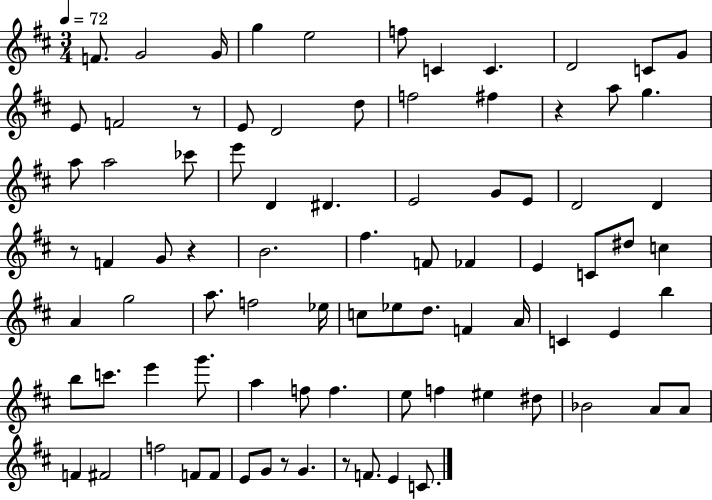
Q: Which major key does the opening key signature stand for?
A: D major